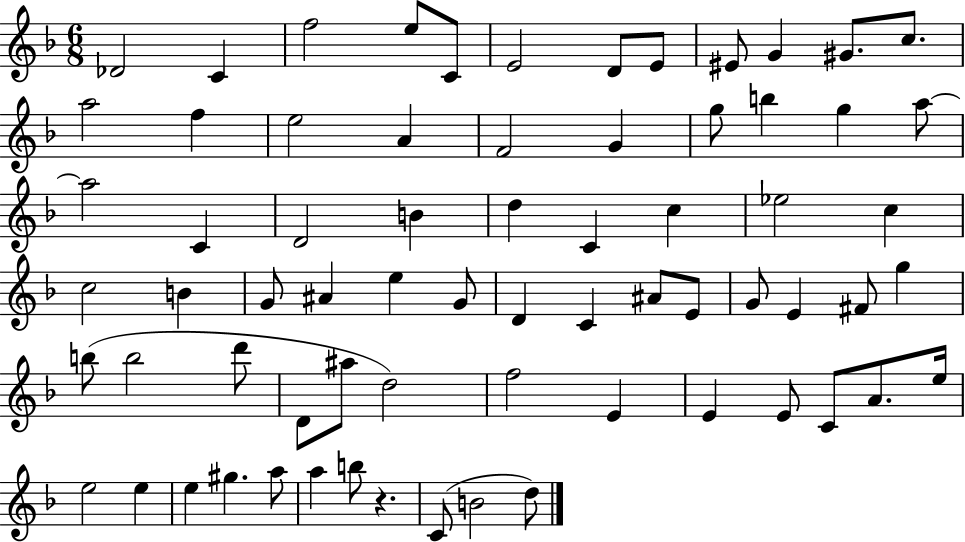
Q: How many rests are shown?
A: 1